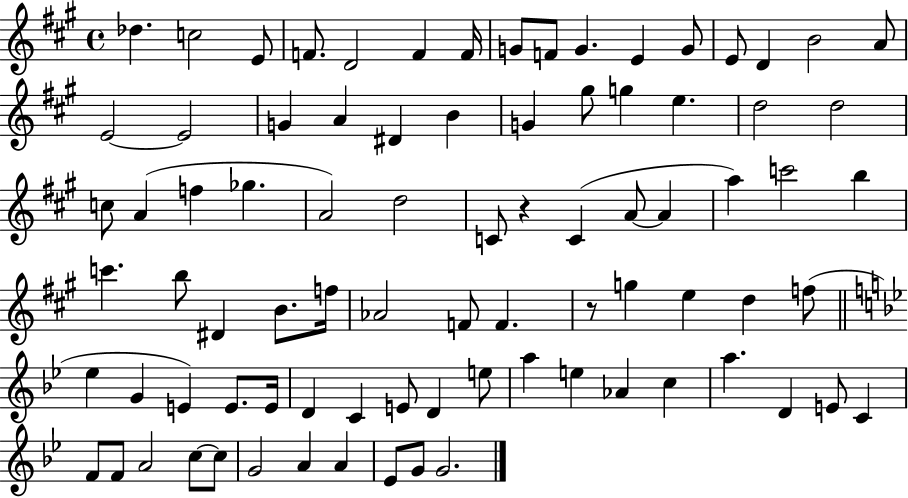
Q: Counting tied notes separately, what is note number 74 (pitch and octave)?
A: A4